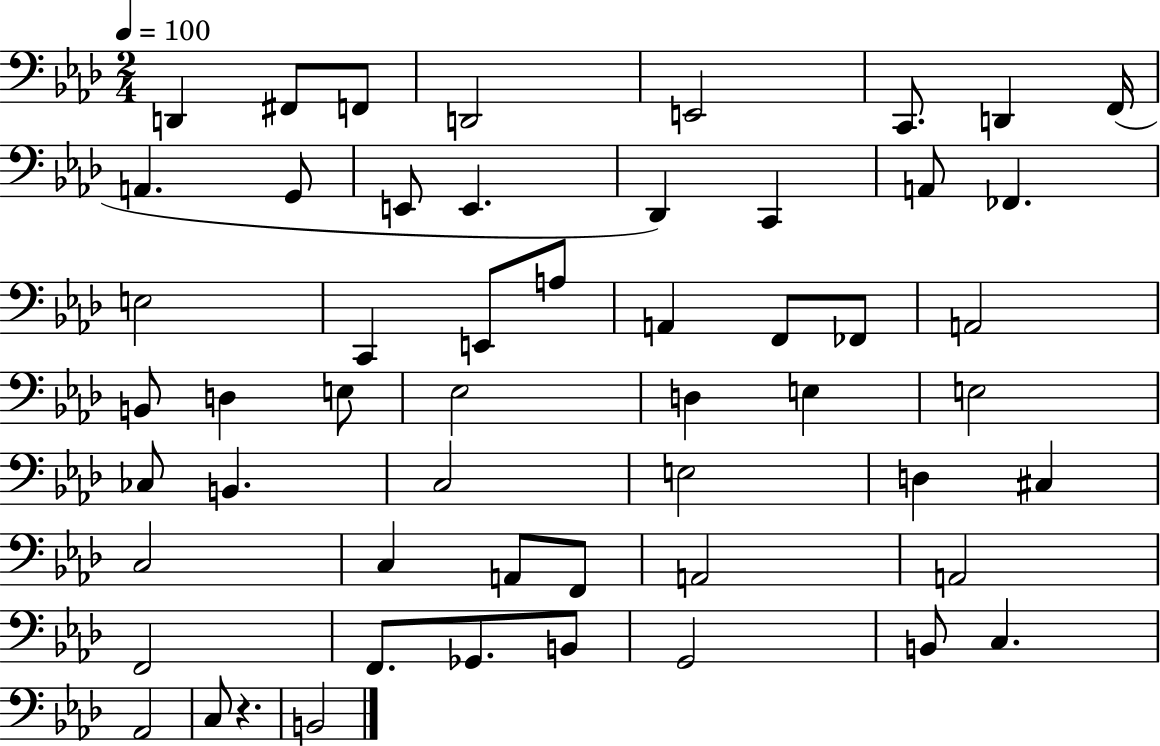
X:1
T:
M:2/4
L:1/8
Q:1/4=100
K:Ab clef=bass
=D,,2 ^F,, =F,, | =D,,4 | =E,,4 | C,,3/2 =D,,2 (F,,/2 |
=A,,3 G,, | =E,, =E,,3 | D,,2) C,,2 | =A,, _F,,3 |
=E,4 | C,,2 =E,, =A, | =A,,2 F,, _F,, | =A,,4 |
=B,, =D,2 =E, | E,4 | =D,2 =E,2 | =E,4 |
_C, =B,,3 | C,4 | =E,4 | =D,2 ^C,2 |
C,4 | C,2 =A,, F,, | =A,,4 | =A,,4 |
F,,4 | F,,3/2 _G,,3/2 =B,, | G,,4 | =B,, C,3 |
A,,4 | C, z3 | =B,,4 |]